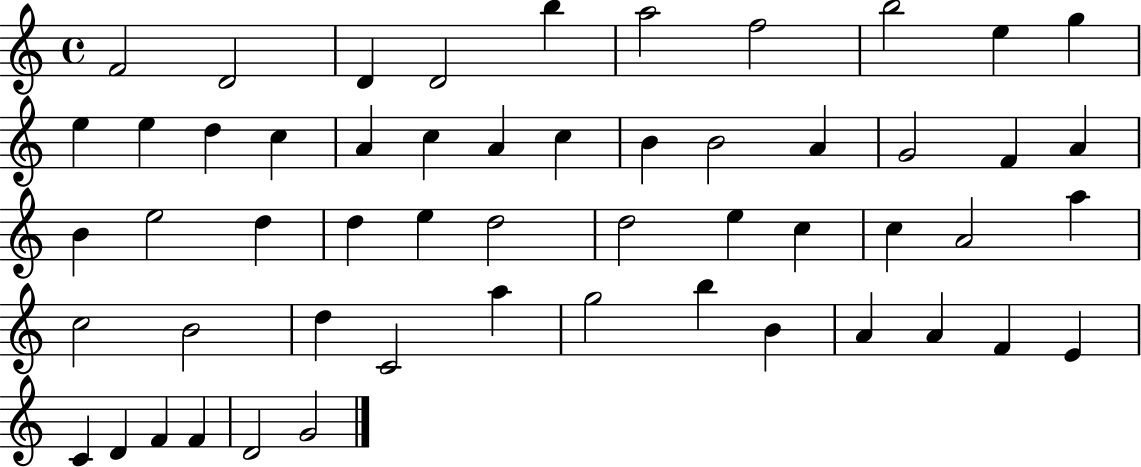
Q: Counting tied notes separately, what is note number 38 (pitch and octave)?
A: B4